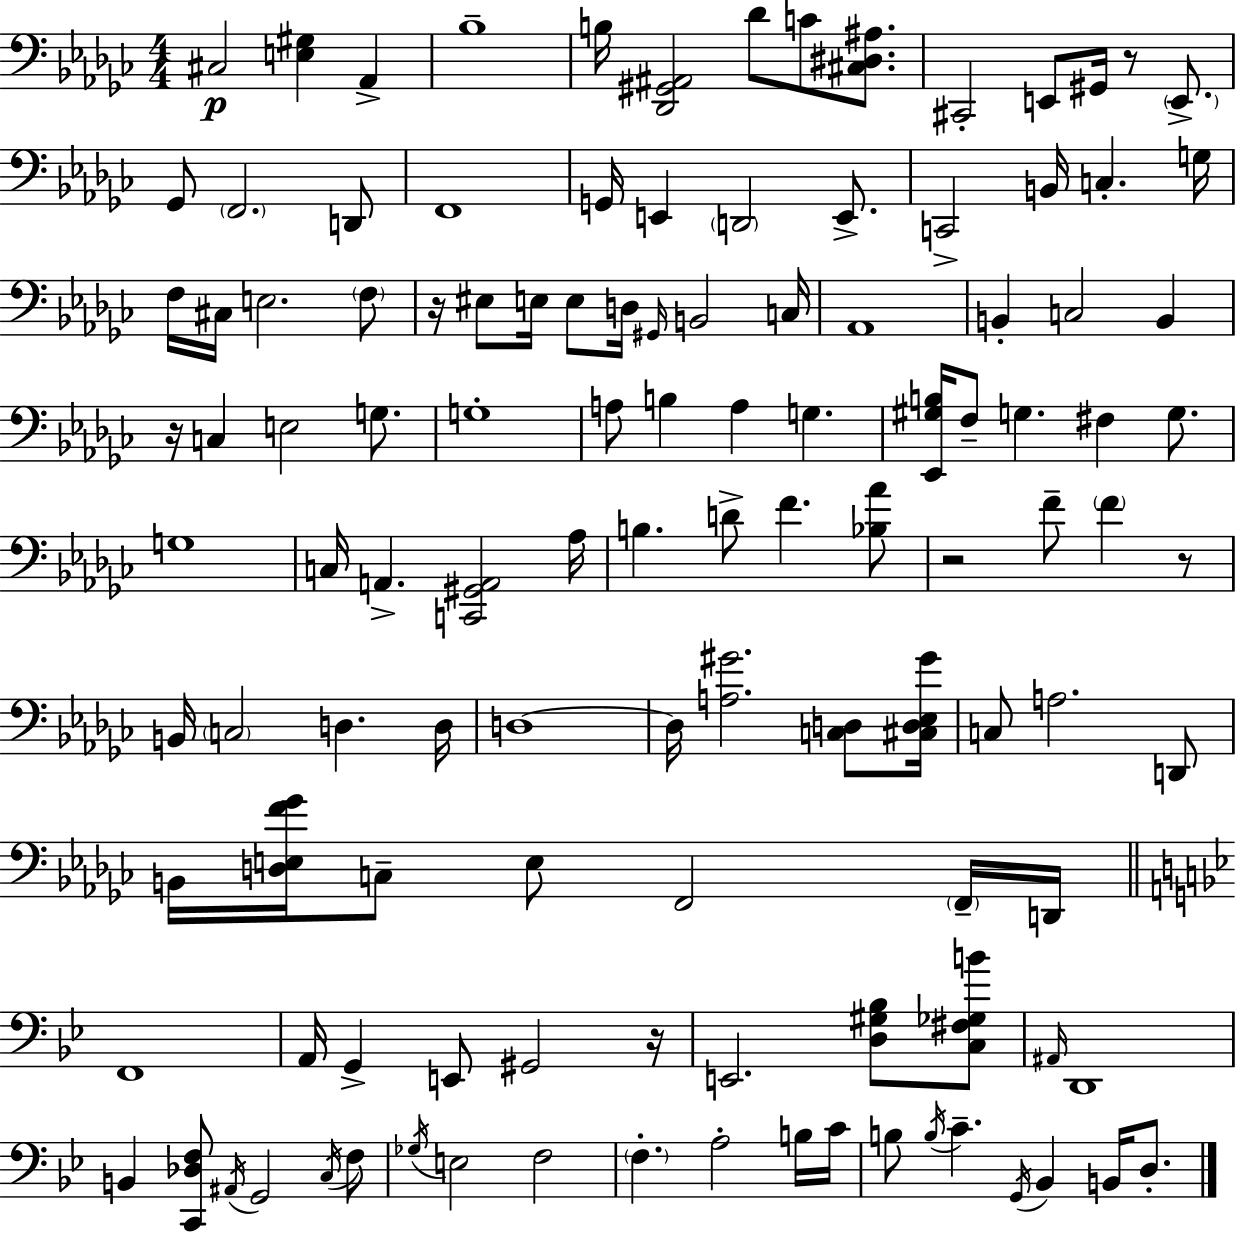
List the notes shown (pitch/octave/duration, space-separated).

C#3/h [E3,G#3]/q Ab2/q Bb3/w B3/s [Db2,G#2,A#2]/h Db4/e C4/e [C#3,D#3,A#3]/e. C#2/h E2/e G#2/s R/e E2/e. Gb2/e F2/h. D2/e F2/w G2/s E2/q D2/h E2/e. C2/h B2/s C3/q. G3/s F3/s C#3/s E3/h. F3/e R/s E#3/e E3/s E3/e D3/s {G#2/s} B2/h C3/s Ab2/w B2/q C3/h B2/q R/s C3/q E3/h G3/e. G3/w A3/e B3/q A3/q G3/q. [Eb2,G#3,B3]/s F3/e G3/q. F#3/q G3/e. G3/w C3/s A2/q. [C2,G#2,A2]/h Ab3/s B3/q. D4/e F4/q. [Bb3,Ab4]/e R/h F4/e F4/q R/e B2/s C3/h D3/q. D3/s D3/w D3/s [A3,G#4]/h. [C3,D3]/e [C#3,D3,Eb3,G#4]/s C3/e A3/h. D2/e B2/s [D3,E3,F4,Gb4]/s C3/e E3/e F2/h F2/s D2/s F2/w A2/s G2/q E2/e G#2/h R/s E2/h. [D3,G#3,Bb3]/e [C3,F#3,Gb3,B4]/e {A#2/s} D2/w B2/q [C2,Db3,F3]/e {A#2/s} G2/h {C3/s} F3/e {Gb3/s} E3/h F3/h F3/q. A3/h B3/s C4/s B3/e {B3/s} C4/q. {G2/s} Bb2/q B2/s D3/e.